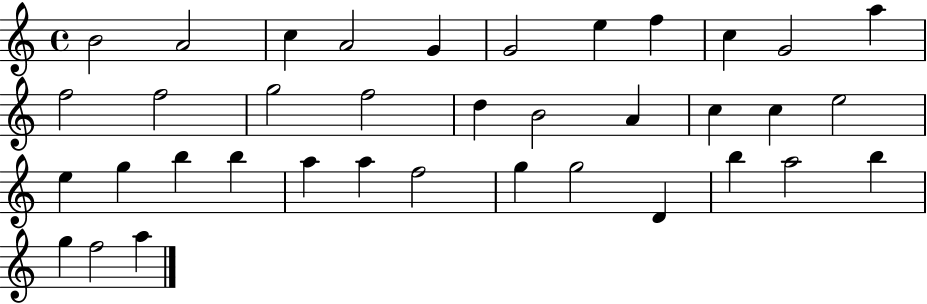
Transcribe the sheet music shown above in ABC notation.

X:1
T:
M:C
L:1/8
K:C
B4 A4 | c2 A4 G2 | G4 e2 f2 | c2 G4 a2 |
f4 f4 | g4 f4 | d2 B4 A2 | c2 c2 e4 |
e2 g2 b2 b2 | a2 a2 f4 | g2 g4 D2 | b2 a4 b2 |
g2 f4 a2 |]